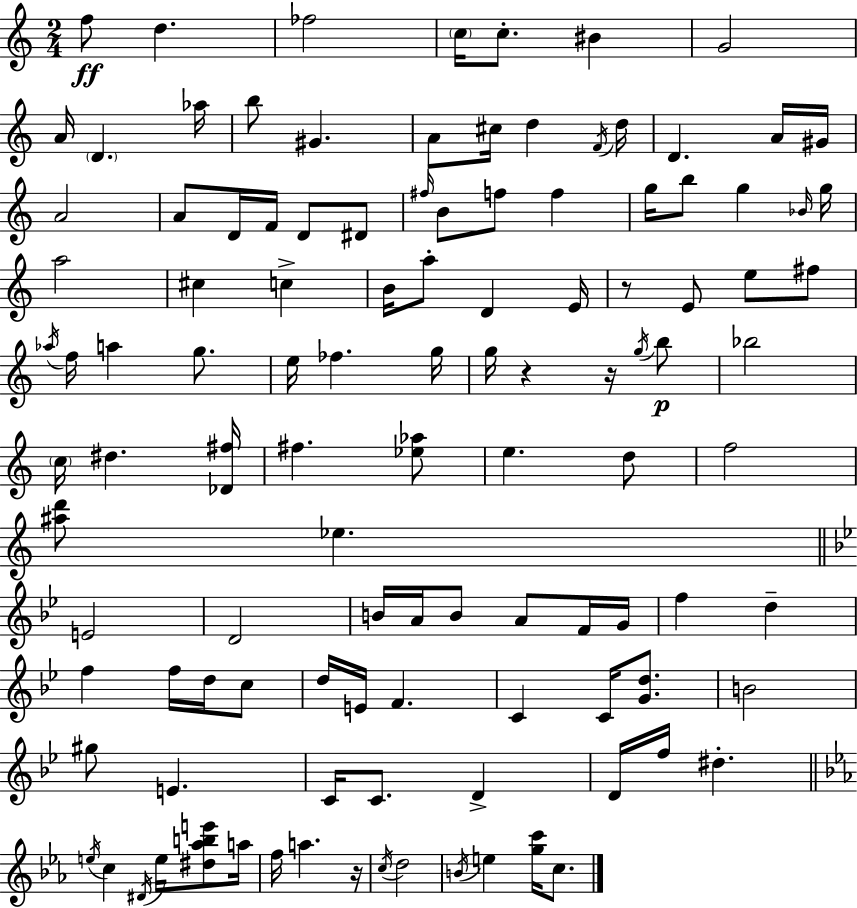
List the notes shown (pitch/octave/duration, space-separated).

F5/e D5/q. Fb5/h C5/s C5/e. B#4/q G4/h A4/s D4/q. Ab5/s B5/e G#4/q. A4/e C#5/s D5/q {F4/s} D5/s D4/q. A4/s G#4/s A4/h A4/e D4/s F4/s D4/e D#4/e {F#5/s} B4/e F5/e F5/q G5/s B5/e G5/q {Bb4/s} G5/s A5/h C#5/q C5/q B4/s A5/e D4/q E4/s R/e E4/e E5/e F#5/e {Ab5/s} F5/s A5/q G5/e. E5/s Fb5/q. G5/s G5/s R/q R/s {G5/s} B5/e Bb5/h C5/s D#5/q. [Db4,F#5]/s F#5/q. [Eb5,Ab5]/e E5/q. D5/e F5/h [A#5,D6]/e Eb5/q. E4/h D4/h B4/s A4/s B4/e A4/e F4/s G4/s F5/q D5/q F5/q F5/s D5/s C5/e D5/s E4/s F4/q. C4/q C4/s [G4,D5]/e. B4/h G#5/e E4/q. C4/s C4/e. D4/q D4/s F5/s D#5/q. {E5/s} C5/q {D#4/s} E5/s [D#5,Ab5,B5,E6]/e A5/s F5/s A5/q. R/s {C5/s} D5/h {B4/s} E5/q [G5,C6]/s C5/e.